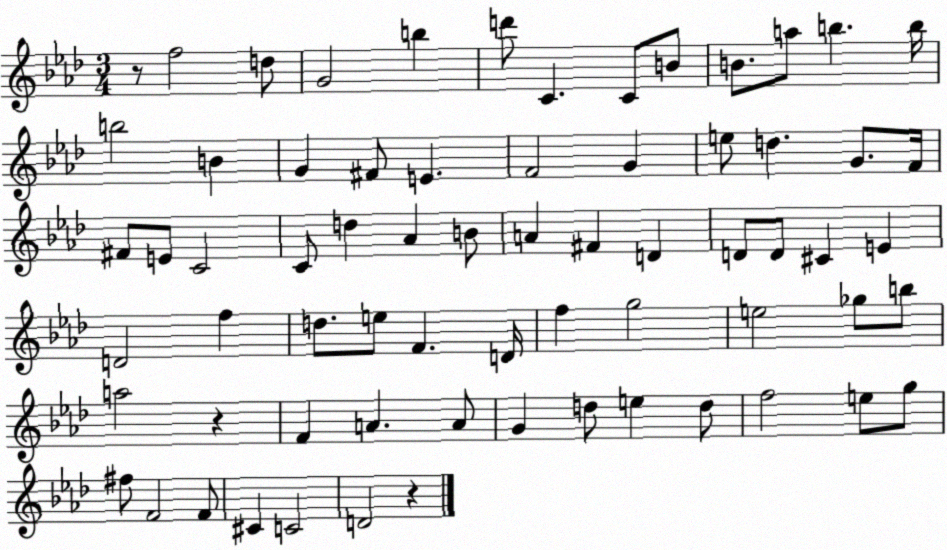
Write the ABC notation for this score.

X:1
T:
M:3/4
L:1/8
K:Ab
z f4 =d | G4 =b2 | =d' C3 C =B | =B3/2 =a =b3 =b/2 |
=b4 =B2 | G2 ^F =E3 | F4 G2 | =e =d3 G3/2 F/2 |
^F =E C4 | C =d2 A2 =B | =A2 ^F2 =D2 | =D =D ^C2 =E2 |
=D4 f2 | =d3/2 =e F3 =D/2 | f2 g4 | =e4 _g =b |
=a4 z2 | F2 =A3 =A | G2 =d =e2 =d | f4 =e g |
^f =F4 =F | ^C2 =C4 | =D4 z2 |]